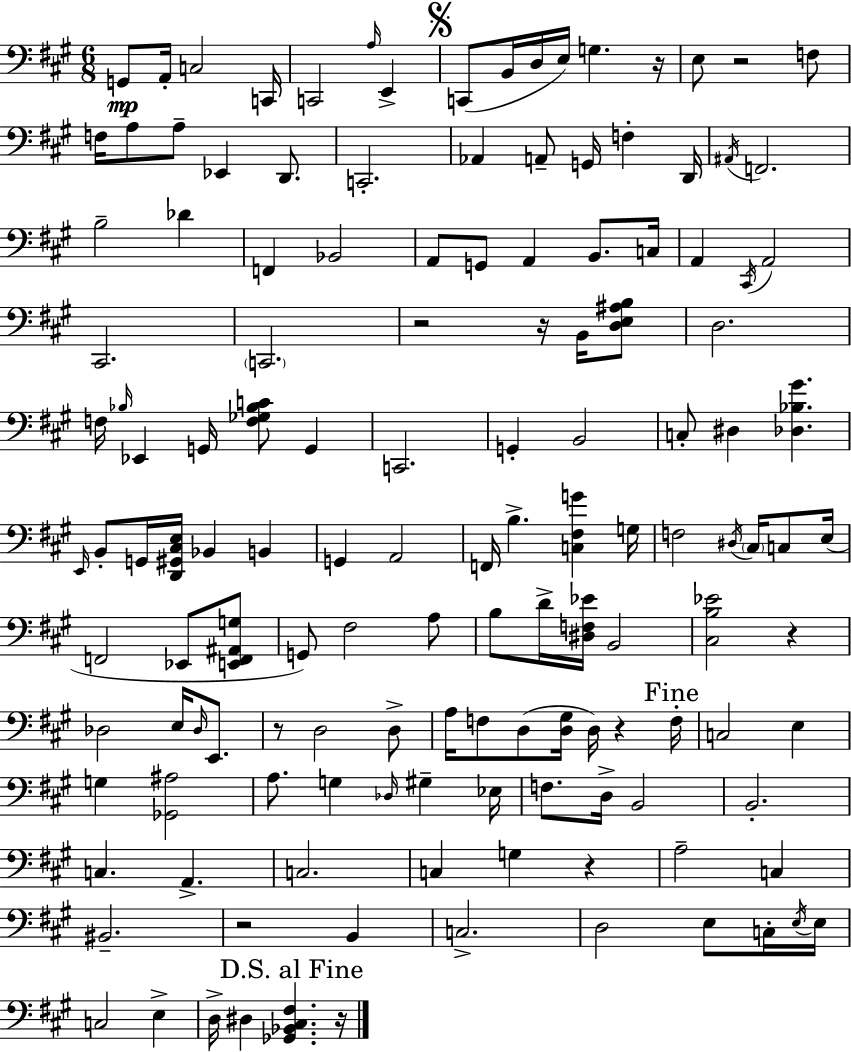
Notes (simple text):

G2/e A2/s C3/h C2/s C2/h {A3/s} E2/q C2/e B2/s D3/s E3/s G3/q. R/s E3/e R/h F3/e F3/s A3/e A3/e Eb2/q D2/e. C2/h. Ab2/q A2/e G2/s F3/q D2/s {A#2/s} F2/h. B3/h Db4/q F2/q Bb2/h A2/e G2/e A2/q B2/e. C3/s A2/q {C#2/s} A2/h C#2/h. C2/h. R/h R/s B2/s [D3,E3,A#3,B3]/e D3/h. F3/s {Bb3/s} Eb2/q G2/s [F3,Gb3,Bb3,C4]/e G2/q C2/h. G2/q B2/h C3/e D#3/q [Db3,Bb3,G#4]/q. {E2/s} B2/e G2/s [D2,G#2,C#3,E3]/s Bb2/q B2/q G2/q A2/h F2/s B3/q. [C3,F#3,G4]/q G3/s F3/h {D#3/s} C#3/s C3/e E3/s F2/h Eb2/e [E2,F2,A#2,G3]/e G2/e F#3/h A3/e B3/e D4/s [D#3,F3,Eb4]/s B2/h [C#3,B3,Eb4]/h R/q Db3/h E3/s {Db3/s} E2/e. R/e D3/h D3/e A3/s F3/e D3/e [D3,G#3]/s D3/s R/q F3/s C3/h E3/q G3/q [Gb2,A#3]/h A3/e. G3/q {Db3/s} G#3/q Eb3/s F3/e. D3/s B2/h B2/h. C3/q. A2/q. C3/h. C3/q G3/q R/q A3/h C3/q B#2/h. R/h B2/q C3/h. D3/h E3/e C3/s {E3/s} E3/s C3/h E3/q D3/s D#3/q [Gb2,Bb2,C#3,F#3]/q. R/s